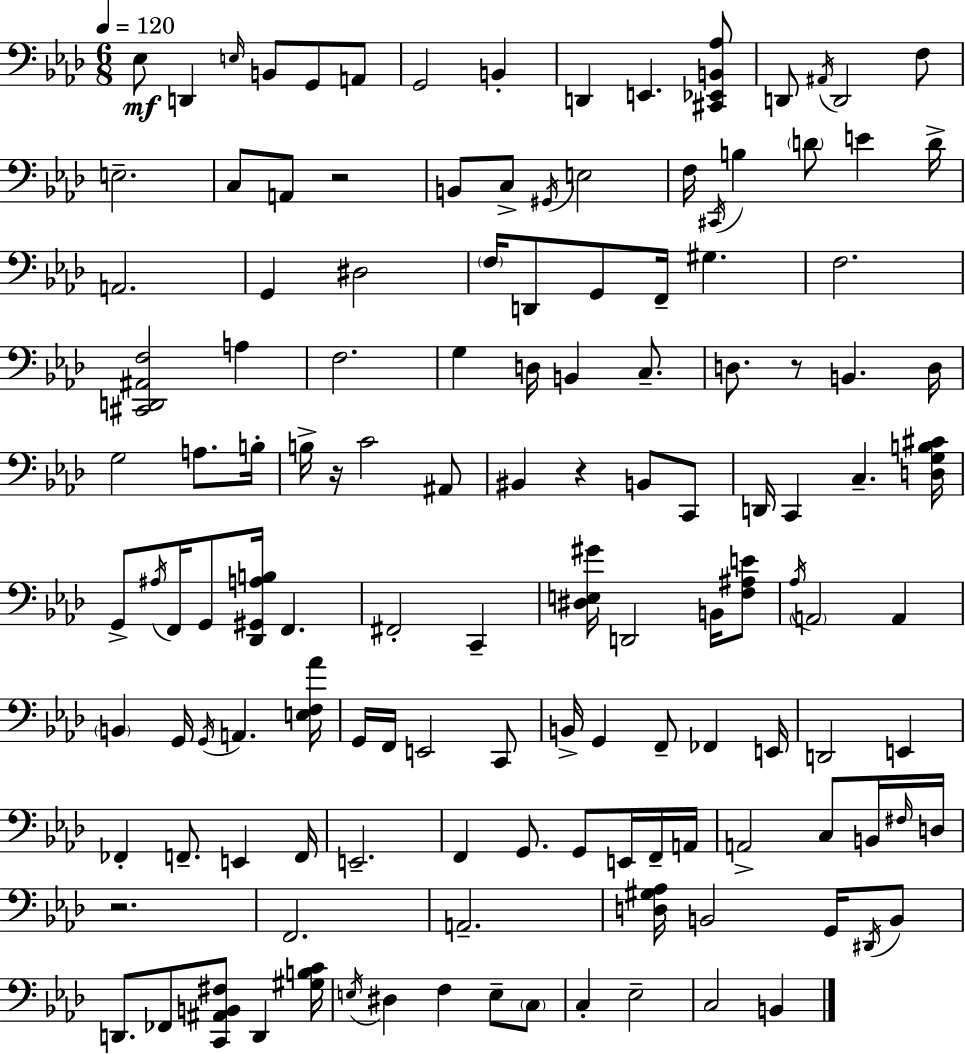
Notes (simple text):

Eb3/e D2/q {E3/s} B2/e G2/e A2/e G2/h B2/q D2/q E2/q. [C#2,Eb2,B2,Ab3]/e D2/e {A#2/s} D2/h F3/e E3/h. C3/e A2/e R/h B2/e C3/e {G#2/s} E3/h F3/s {C#2/s} B3/q D4/e E4/q D4/s A2/h. G2/q D#3/h F3/s D2/e G2/e F2/s G#3/q. F3/h. [C#2,D2,A#2,F3]/h A3/q F3/h. G3/q D3/s B2/q C3/e. D3/e. R/e B2/q. D3/s G3/h A3/e. B3/s B3/s R/s C4/h A#2/e B#2/q R/q B2/e C2/e D2/s C2/q C3/q. [D3,G3,B3,C#4]/s G2/e {A#3/s} F2/s G2/e [Db2,G#2,A3,B3]/s F2/q. F#2/h C2/q [D#3,E3,G#4]/s D2/h B2/s [F3,A#3,E4]/e {Ab3/s} A2/h A2/q B2/q G2/s {G2/s} A2/q. [E3,F3,Ab4]/s G2/s F2/s E2/h C2/e B2/s G2/q F2/e Fb2/q E2/s D2/h E2/q Fb2/q F2/e. E2/q F2/s E2/h. F2/q G2/e. G2/e E2/s F2/s A2/s A2/h C3/e B2/s {F#3/s} D3/s R/h. F2/h. A2/h. [D3,G#3,Ab3]/s B2/h G2/s {D#2/s} B2/e D2/e. Fb2/e [C2,A#2,B2,F#3]/e D2/q [G#3,B3,C4]/s {E3/s} D#3/q F3/q E3/e C3/e C3/q Eb3/h C3/h B2/q